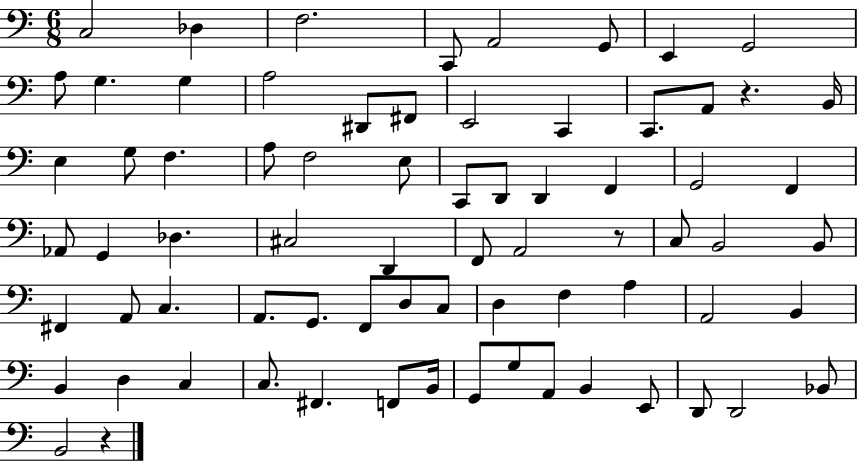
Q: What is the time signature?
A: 6/8